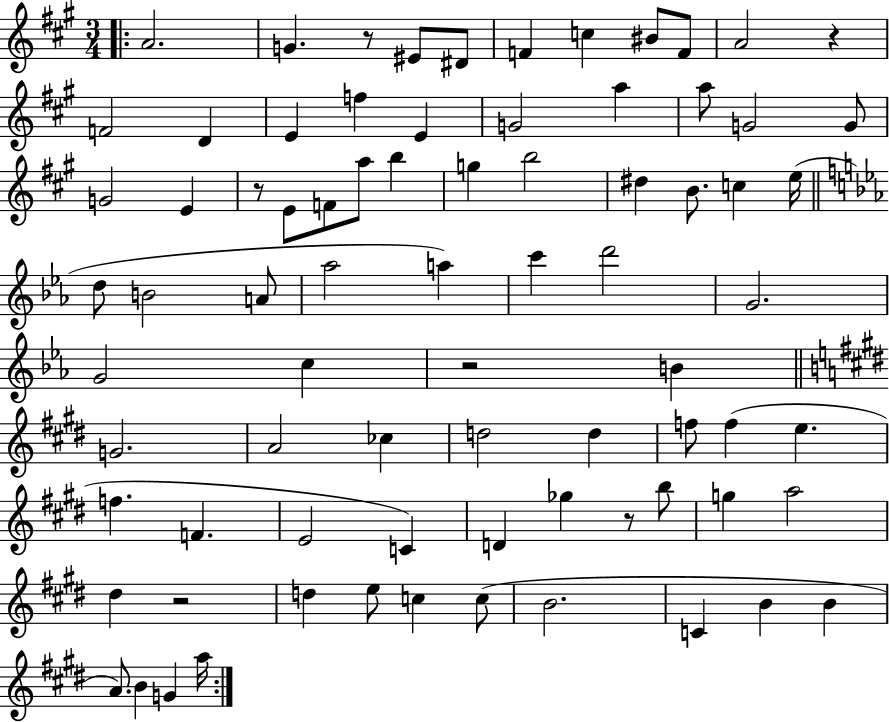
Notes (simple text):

A4/h. G4/q. R/e E#4/e D#4/e F4/q C5/q B#4/e F4/e A4/h R/q F4/h D4/q E4/q F5/q E4/q G4/h A5/q A5/e G4/h G4/e G4/h E4/q R/e E4/e F4/e A5/e B5/q G5/q B5/h D#5/q B4/e. C5/q E5/s D5/e B4/h A4/e Ab5/h A5/q C6/q D6/h G4/h. G4/h C5/q R/h B4/q G4/h. A4/h Cb5/q D5/h D5/q F5/e F5/q E5/q. F5/q. F4/q. E4/h C4/q D4/q Gb5/q R/e B5/e G5/q A5/h D#5/q R/h D5/q E5/e C5/q C5/e B4/h. C4/q B4/q B4/q A4/e. B4/q G4/q A5/s